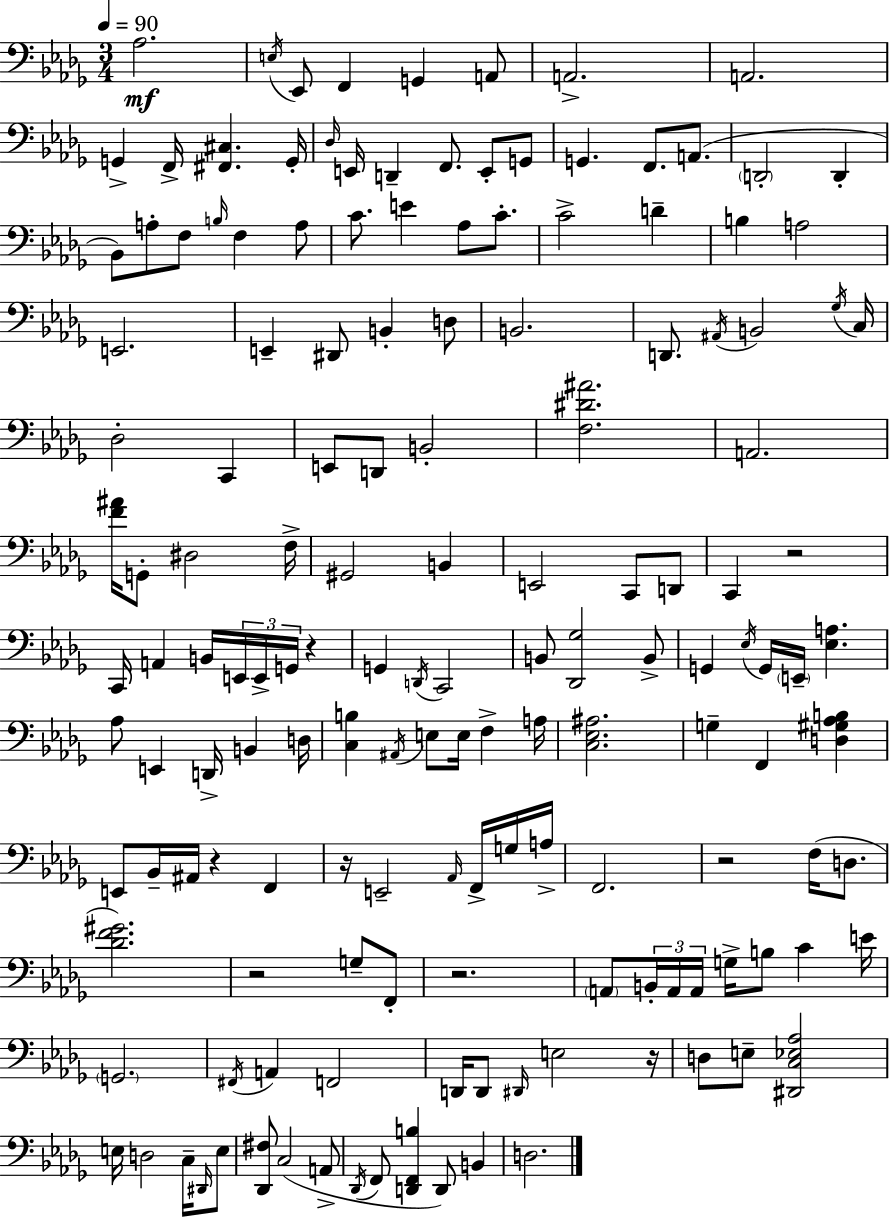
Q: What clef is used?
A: bass